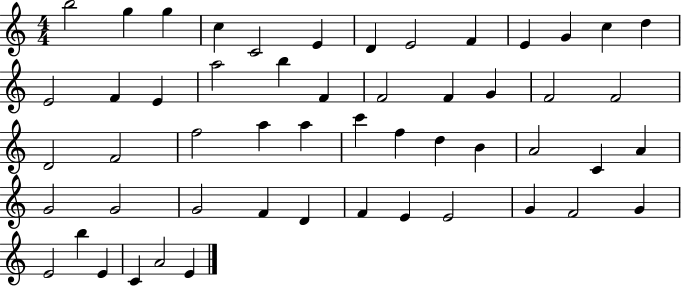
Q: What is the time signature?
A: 4/4